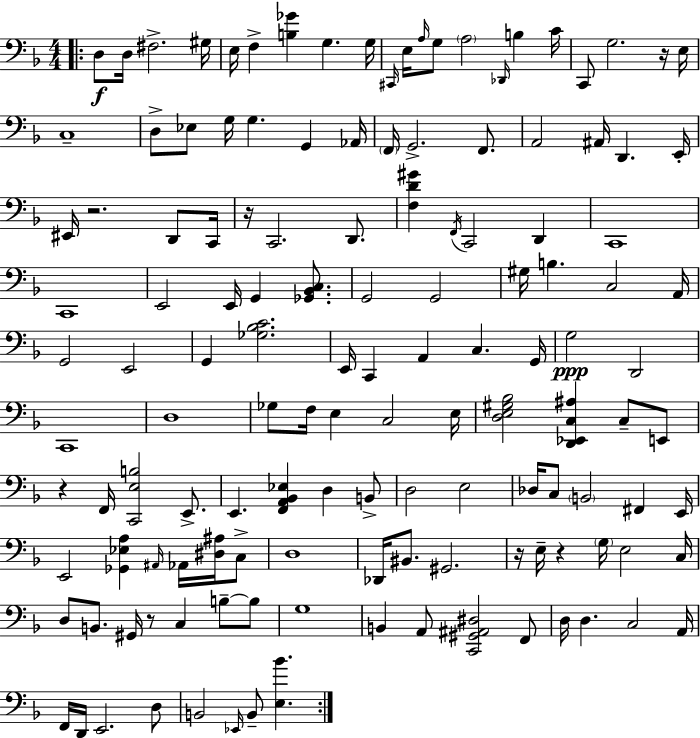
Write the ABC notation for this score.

X:1
T:
M:4/4
L:1/8
K:F clef=bass
|: !f!D, D,/2 !accent!^F,6 ^G,/2 | E,/2 !accent!F,2 [=B,_G]2 =G,3 =G,/2 | {^C,,/2} E,/2 {A,/2} G, A,4 {_D,,/2} =B,2 =C/2 | C,, G,6 z/2 E,/2 |
!tenuto!C,8 | !accent!D, _E, G,/2 G,3 G,,2 _A,,/2 | F,,/2 !accent!G,,6 F,,3/2 | A,,4 ^A,,/2 D,,3 .E,,/2 |
^E,,/2 z6 D,, C,,/2 | z/2 C,,6 D,,3/2 | [F,D^G]2 {/F,,/2} C,,4 D,,2 | C,,8 |
C,,8 | E,,4 E,,/2 G,,2 [_G,,B,,C,]3/2 | G,,4 G,,4 | ^G,/2 =B,3 C,4 A,,/2 |
G,,4 E,,4 | G,,2 [_G,B,C]6 | E,,/2 C,,2 A,,2 C,3 G,,/2 | !ppp!G,4 D,,4 |
C,,8 | D,8 | _G, F,/2 E,2 C,4 E,/2 | [D,E,^G,B,]4 [D,,_E,,C,^A,]2 !tenuto!C, =E,, |
z2 F,,/2 [C,,E,=B,]4 !accent!E,,3/2 | E,,3 [F,,A,,B,,_E,]2 D,2 !accent!=B,, | D,4 E,4 | _D,/2 C, =B,,4 ^F,,2 E,,/2 |
E,,4 [_G,,_E,A,]2 {^A,,/2} _A,,/2 [^D,^A,]/2 !accent!C, | D,8 | _D,,/2 ^B,,3/2 ^G,,6 | z/2 !tenuto!E,/2 z2 G,/2 E,4 C,/2 |
D, =B,,3/2 ^G,,/2 z C,2 !tenuto!=B,- =B, | G,8 | =B,,2 A,, [C,,^G,,^A,,^D,]4 F,, | D,/2 D,3 C,4 A,,/2 |
F,,/2 D,,/2 E,,6 D, | =B,,4 {_E,,/2} !tenuto!=B,, [=E,_B]3 :|